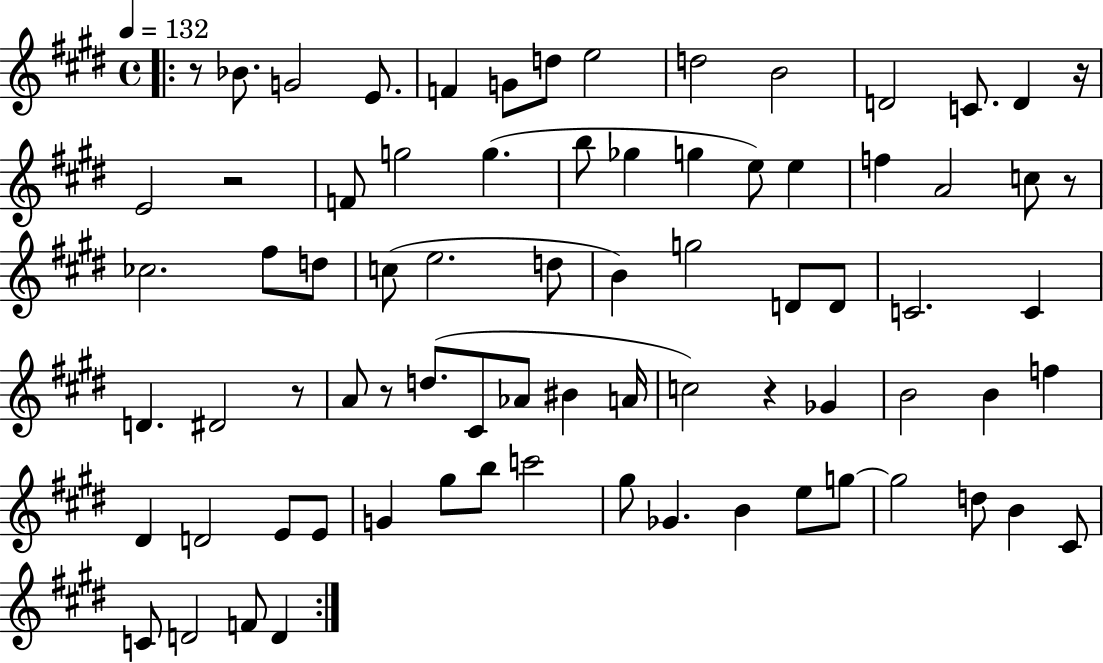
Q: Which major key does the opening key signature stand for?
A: E major